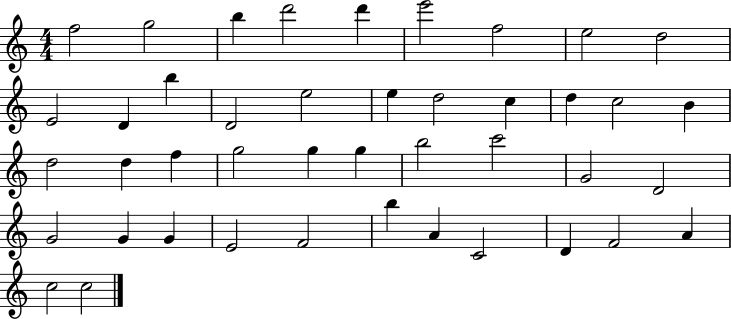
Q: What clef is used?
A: treble